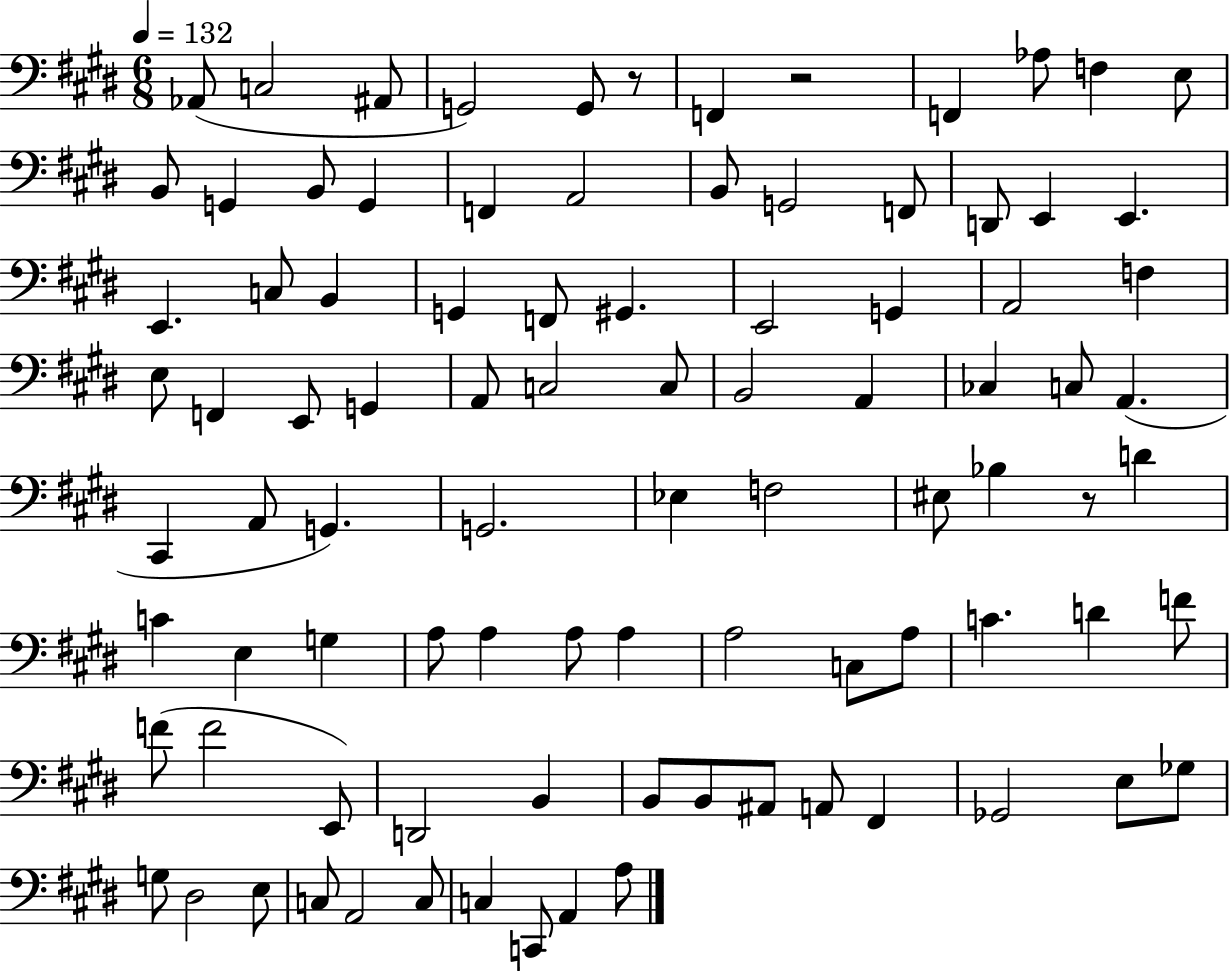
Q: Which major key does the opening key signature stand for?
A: E major